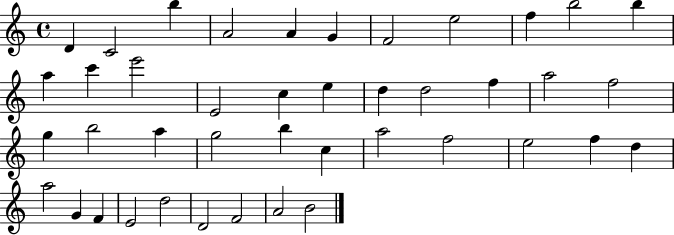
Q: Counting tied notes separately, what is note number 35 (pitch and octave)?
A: G4